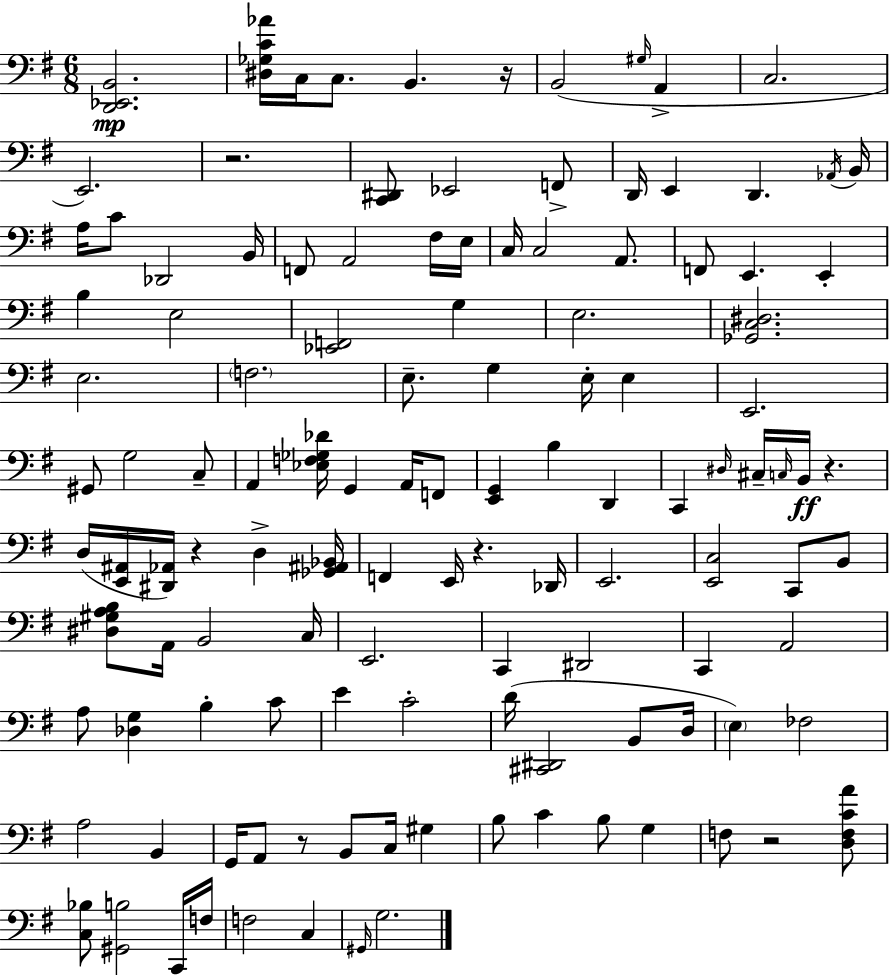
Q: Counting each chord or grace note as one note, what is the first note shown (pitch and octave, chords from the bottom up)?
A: [D2,Eb2,B2]